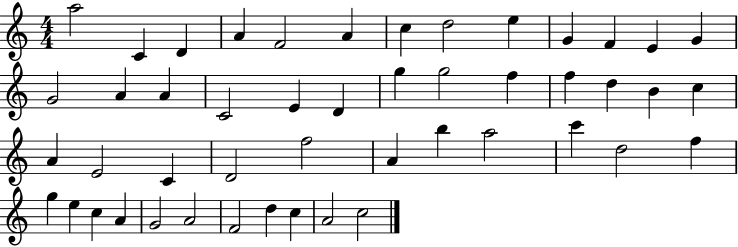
{
  \clef treble
  \numericTimeSignature
  \time 4/4
  \key c \major
  a''2 c'4 d'4 | a'4 f'2 a'4 | c''4 d''2 e''4 | g'4 f'4 e'4 g'4 | \break g'2 a'4 a'4 | c'2 e'4 d'4 | g''4 g''2 f''4 | f''4 d''4 b'4 c''4 | \break a'4 e'2 c'4 | d'2 f''2 | a'4 b''4 a''2 | c'''4 d''2 f''4 | \break g''4 e''4 c''4 a'4 | g'2 a'2 | f'2 d''4 c''4 | a'2 c''2 | \break \bar "|."
}